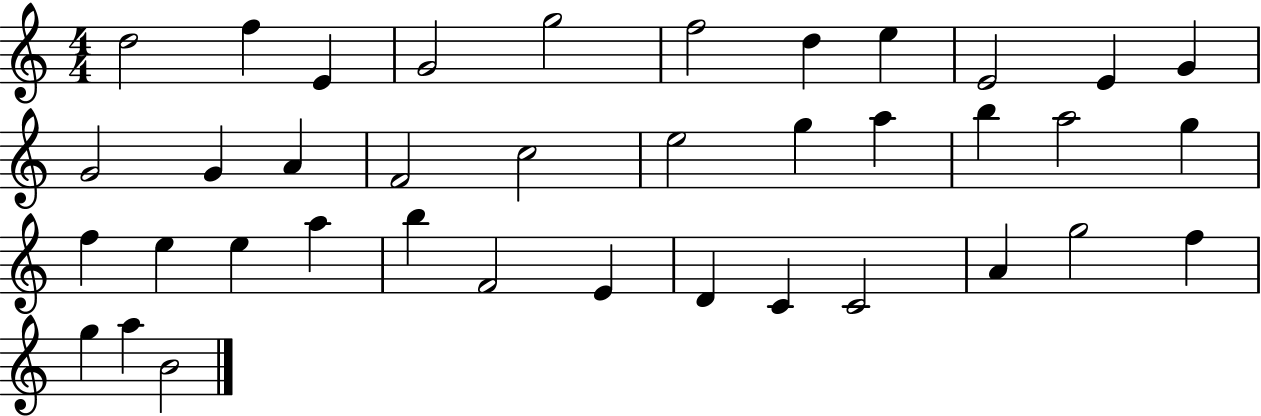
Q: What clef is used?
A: treble